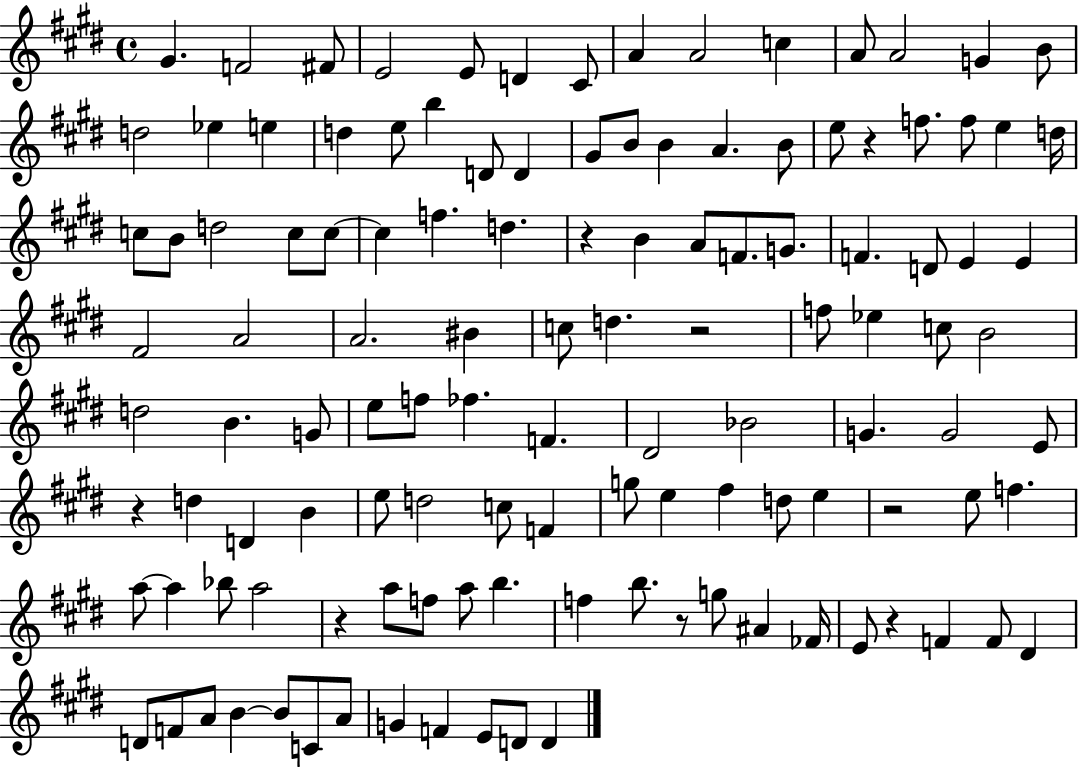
X:1
T:
M:C
L:1/8
K:E
G3 =F4 ^F | E4 E =D2 C | A2 A4 =c2 | A A4 =G2 B |
=d4 _e2 =e2 | =d2 e b2 =D =D2 | G B B2 A3 B | e z2 =f3/2 =f e2 =d/2 |
=c B =d4 =c =c- | =c2 =f3 =d3 | z2 B2 A =F3/2 =G3/2 | =F3 =D E2 E2 |
F4 A4 | A6 ^B2 | =c =d3 z4 | =f _e2 =c B4 |
=d4 B3 =G | e =f _f3 =F3 | D4 _B4 | =G3 =G4 E |
z2 =d2 =D2 B2 | e =d4 =c =F2 | =g e2 f2 =d e2 | z4 e =f3 |
a- a2 _b a4 | z2 a =f a b3 | =f2 b3/2 z =g ^A2 _F/2 | E z2 =F2 =F D2 |
=D =F A B2- B =C A | =G2 =F2 E =D =D2 |]